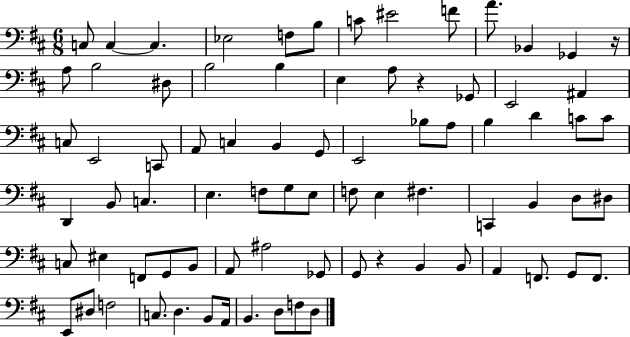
X:1
T:
M:6/8
L:1/8
K:D clef=bass
=C, =C,2- =C,3 | _E,4 =F, B, | =C ^E4 =F | A3/2 _B,,2 _G,,2 z/2 |
A, B,4 ^D, | B,4 B,2 | E,2 A, z2 _G,, | E,,4 ^A,,2 |
=C, E,,4 =C,, | A,, =C,2 B,,2 G,, | E,,4 _B, A, | B,2 D2 =C =C |
D,,2 B,, =C,3 | E,3 =F, G, E, | =F, E,2 ^F,3 | =C,,2 B,,2 D, ^D, |
=C, ^E,2 =F,, G,, B,, | A,, ^A,4 _G,, | G,, z2 B,,2 B,, | A,,2 =F,,3/2 G,, =F,,3/2 |
E,, ^D, =F,4 | =C,3/2 D,3 B,, A,,/2 | B,,3 D, =F, D, |]